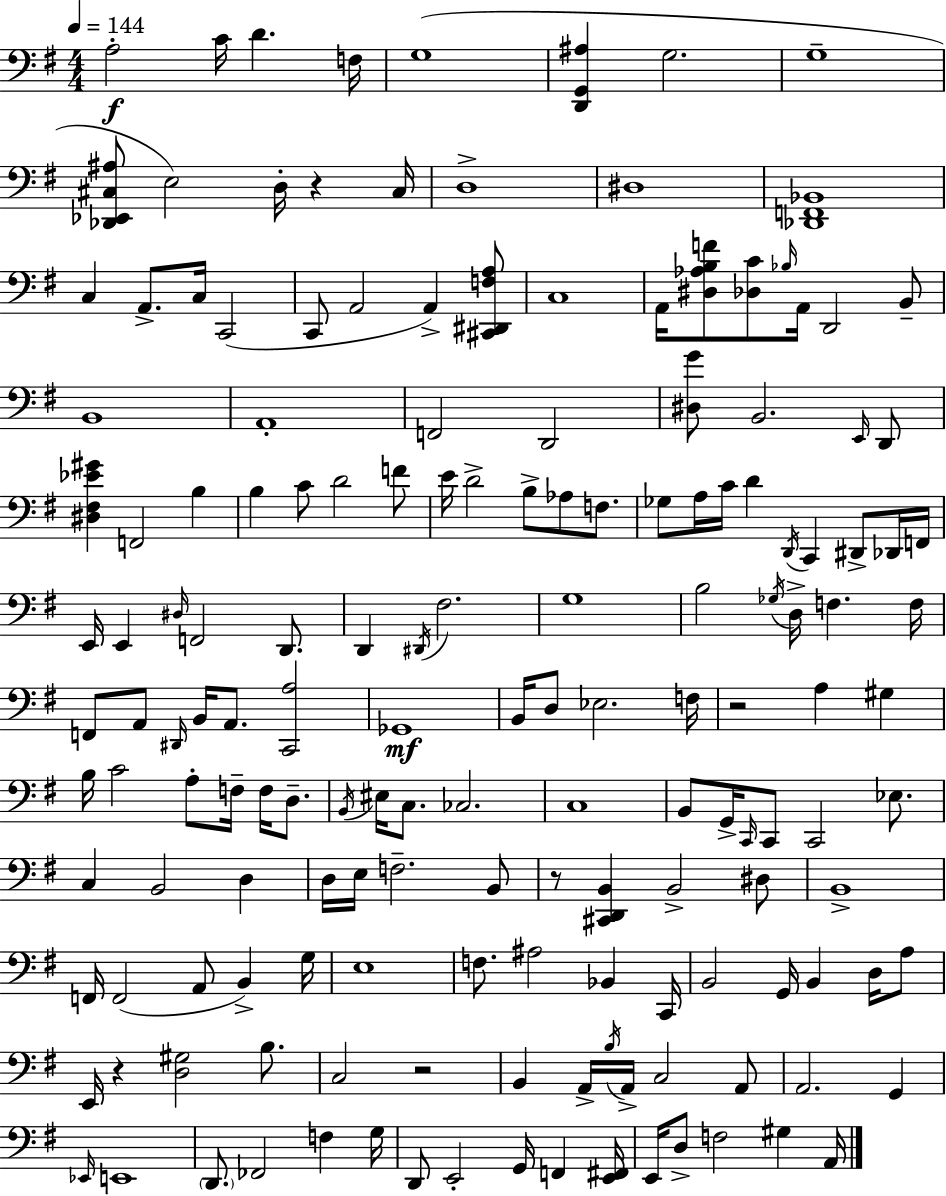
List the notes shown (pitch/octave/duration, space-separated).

A3/h C4/s D4/q. F3/s G3/w [D2,G2,A#3]/q G3/h. G3/w [Db2,Eb2,C#3,A#3]/e E3/h D3/s R/q C#3/s D3/w D#3/w [Db2,F2,Bb2]/w C3/q A2/e. C3/s C2/h C2/e A2/h A2/q [C#2,D#2,F3,A3]/e C3/w A2/s [D#3,Ab3,B3,F4]/e [Db3,C4]/e {Bb3/s} A2/s D2/h B2/e B2/w A2/w F2/h D2/h [D#3,G4]/e B2/h. {E2/s} D2/e [D#3,F#3,Eb4,G#4]/q F2/h B3/q B3/q C4/e D4/h F4/e E4/s D4/h B3/e Ab3/e F3/e. Gb3/e A3/s C4/s D4/q {D2/s} C2/q D#2/e Db2/s F2/s E2/s E2/q {D#3/s} F2/h D2/e. D2/q {D#2/s} F#3/h. G3/w B3/h {Gb3/s} D3/s F3/q. F3/s F2/e A2/e {D#2/s} B2/s A2/e. [C2,A3]/h Gb2/w B2/s D3/e Eb3/h. F3/s R/h A3/q G#3/q B3/s C4/h A3/e F3/s F3/s D3/e. {B2/s} E#3/s C3/e. Cb3/h. C3/w B2/e G2/s {C2/s} C2/e C2/h Eb3/e. C3/q B2/h D3/q D3/s E3/s F3/h. B2/e R/e [C#2,D2,B2]/q B2/h D#3/e B2/w F2/s F2/h A2/e B2/q G3/s E3/w F3/e. A#3/h Bb2/q C2/s B2/h G2/s B2/q D3/s A3/e E2/s R/q [D3,G#3]/h B3/e. C3/h R/h B2/q A2/s {B3/s} A2/s C3/h A2/e A2/h. G2/q {Eb2/s} E2/w D2/e. Fb2/h F3/q G3/s D2/e E2/h G2/s F2/q [E2,F#2]/s E2/s D3/e F3/h G#3/q A2/s